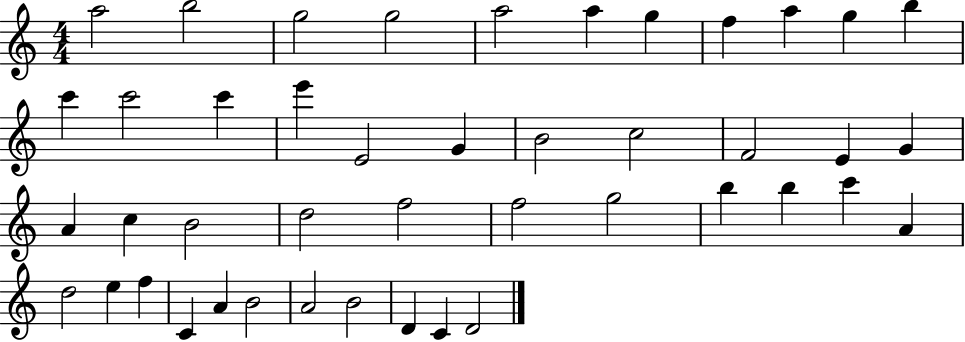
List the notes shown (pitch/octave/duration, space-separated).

A5/h B5/h G5/h G5/h A5/h A5/q G5/q F5/q A5/q G5/q B5/q C6/q C6/h C6/q E6/q E4/h G4/q B4/h C5/h F4/h E4/q G4/q A4/q C5/q B4/h D5/h F5/h F5/h G5/h B5/q B5/q C6/q A4/q D5/h E5/q F5/q C4/q A4/q B4/h A4/h B4/h D4/q C4/q D4/h